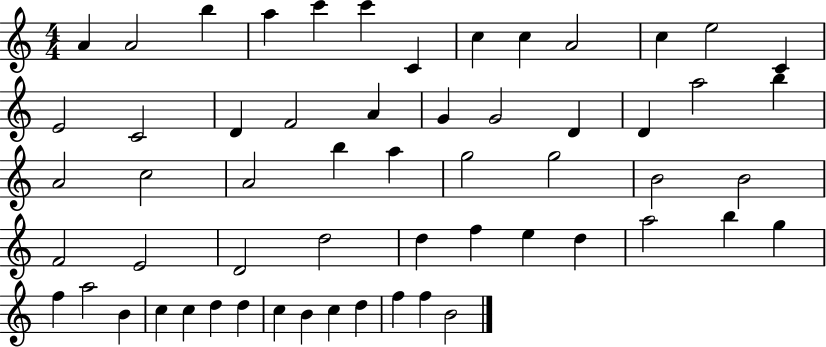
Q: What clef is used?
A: treble